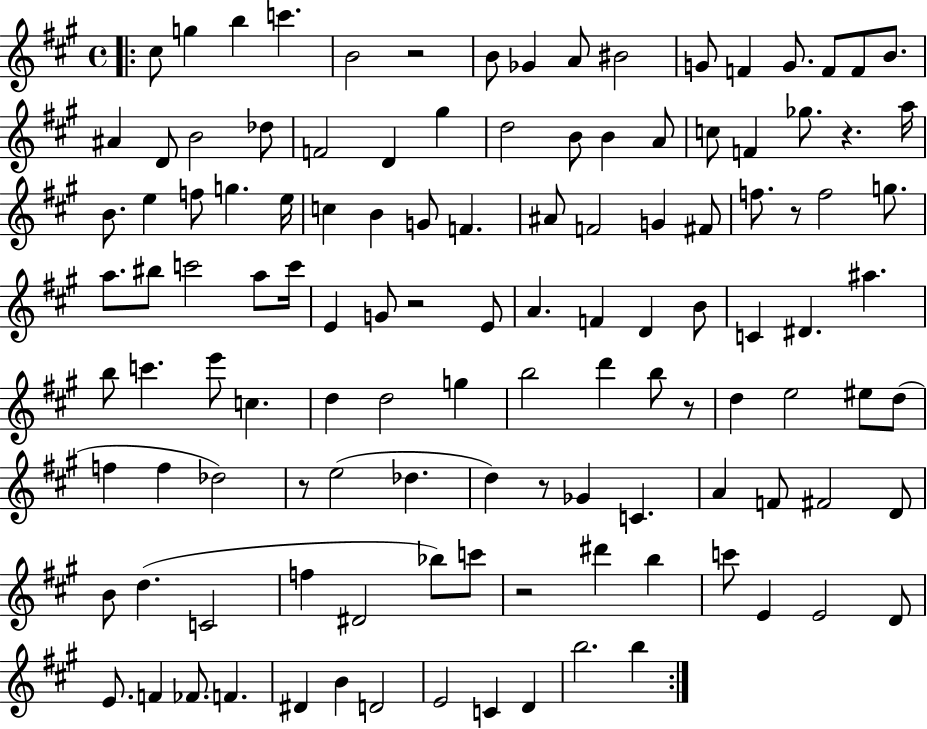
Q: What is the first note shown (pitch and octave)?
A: C#5